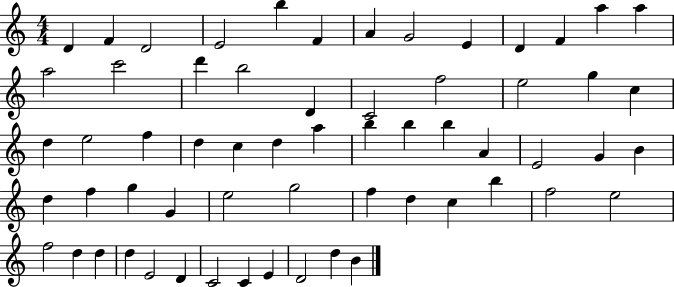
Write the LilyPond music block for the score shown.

{
  \clef treble
  \numericTimeSignature
  \time 4/4
  \key c \major
  d'4 f'4 d'2 | e'2 b''4 f'4 | a'4 g'2 e'4 | d'4 f'4 a''4 a''4 | \break a''2 c'''2 | d'''4 b''2 d'4 | c'2 f''2 | e''2 g''4 c''4 | \break d''4 e''2 f''4 | d''4 c''4 d''4 a''4 | b''4 b''4 b''4 a'4 | e'2 g'4 b'4 | \break d''4 f''4 g''4 g'4 | e''2 g''2 | f''4 d''4 c''4 b''4 | f''2 e''2 | \break f''2 d''4 d''4 | d''4 e'2 d'4 | c'2 c'4 e'4 | d'2 d''4 b'4 | \break \bar "|."
}